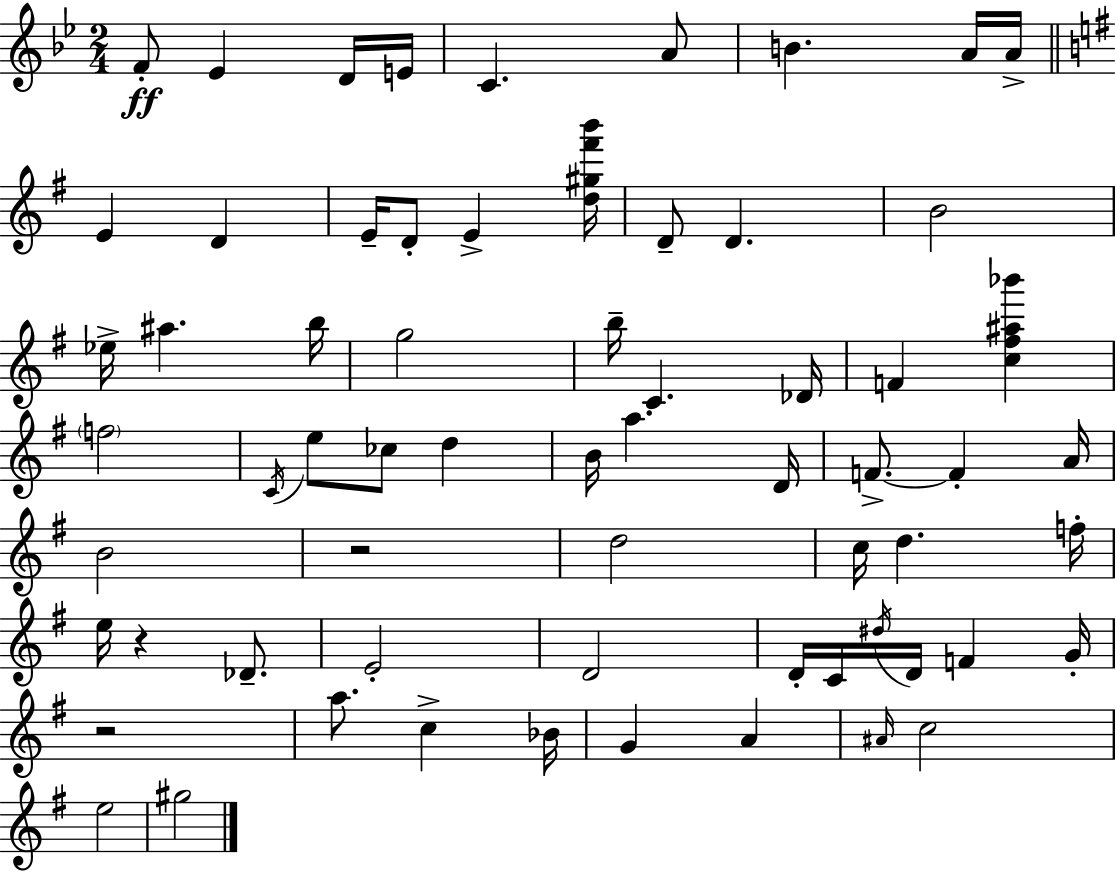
X:1
T:
M:2/4
L:1/8
K:Bb
!ff!.F E2 D/2 =E/2 | C3 A | =B3 A/2 !accent!A/2 ||
K:G
E2 D2 | !tenuto!E/2 .D !accent!E2 [d^gf'b']/2 | !tenuto!D D3 | B4 |
!accent!_e/2 ^a3 b/2 | g4 | !tenuto!b/2 C3 _D/2 | =F2 [c^f^a_b']2 |
=f4 | {/C/2} e _c d2 | B/2 a3 D/2 | !accent!=F3/2- .=F2 A/2 |
B4 | z4 | d4 | c/2 d3 .=f/2 |
e/2 z2 !tenuto!_D3/2 | .E4 | D4 | .D/2 C/2 {/^d/2} =D/2 =F2 .G/2 |
z4 | a3/2 !accent!c2 _B/2 | G2 A2 | {^A/2} c4 |
e4 | ^g4 |]